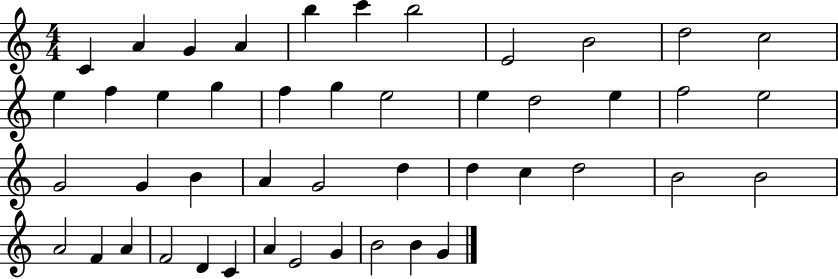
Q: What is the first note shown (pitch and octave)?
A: C4